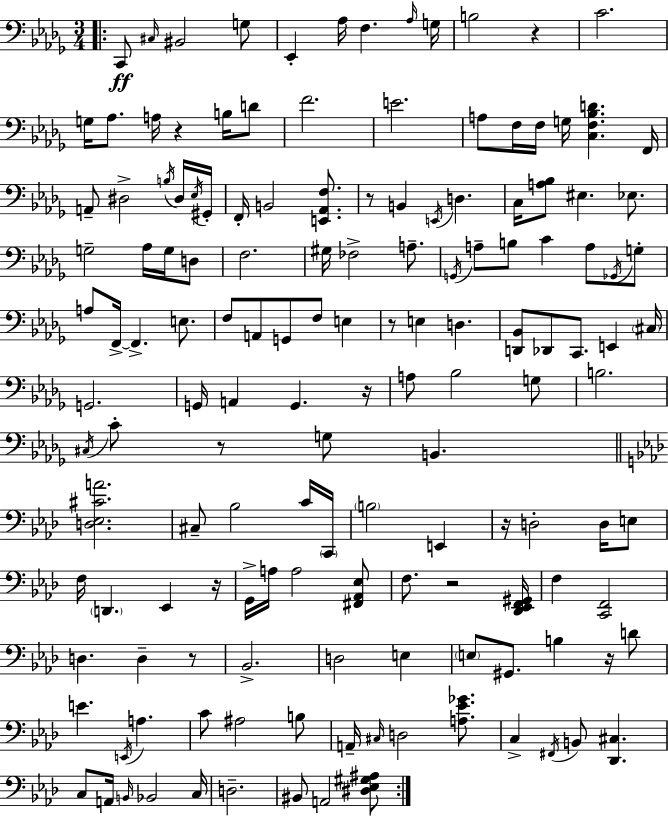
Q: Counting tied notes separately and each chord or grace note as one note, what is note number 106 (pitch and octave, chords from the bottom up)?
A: D3